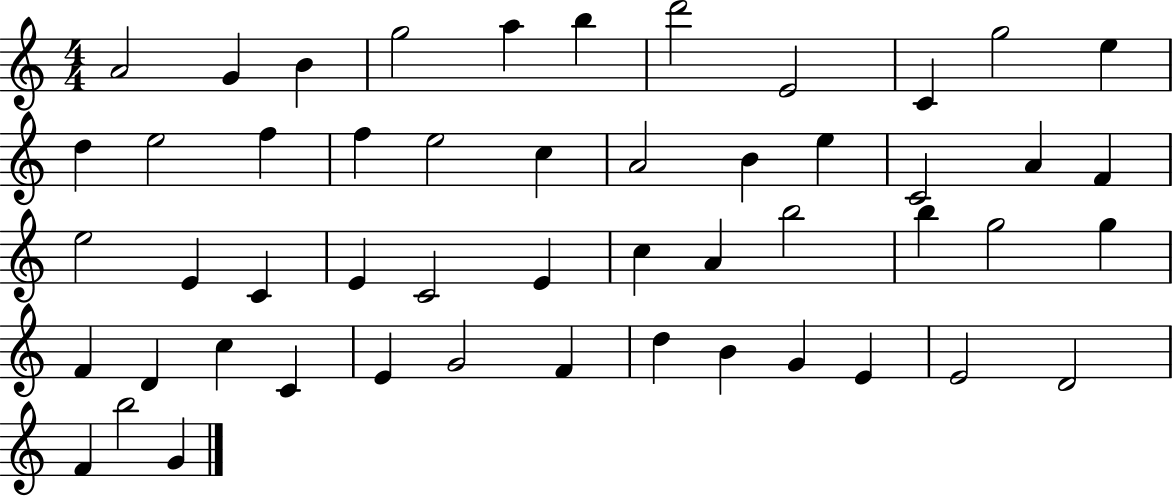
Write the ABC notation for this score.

X:1
T:
M:4/4
L:1/8
K:C
A4 G2 B2 | g4 a2 b2 | d'4 E4 | C2 g4 e2 |
d2 e4 f2 | f2 e4 c2 | A4 B2 e2 | C4 A2 F2 |
e4 E2 C2 | E2 C4 E2 | c2 A2 b4 | b2 g4 g2 |
F2 D2 c2 C2 | E2 G4 F2 | d2 B2 G2 E2 | E4 D4 |
F2 b4 G2 |]